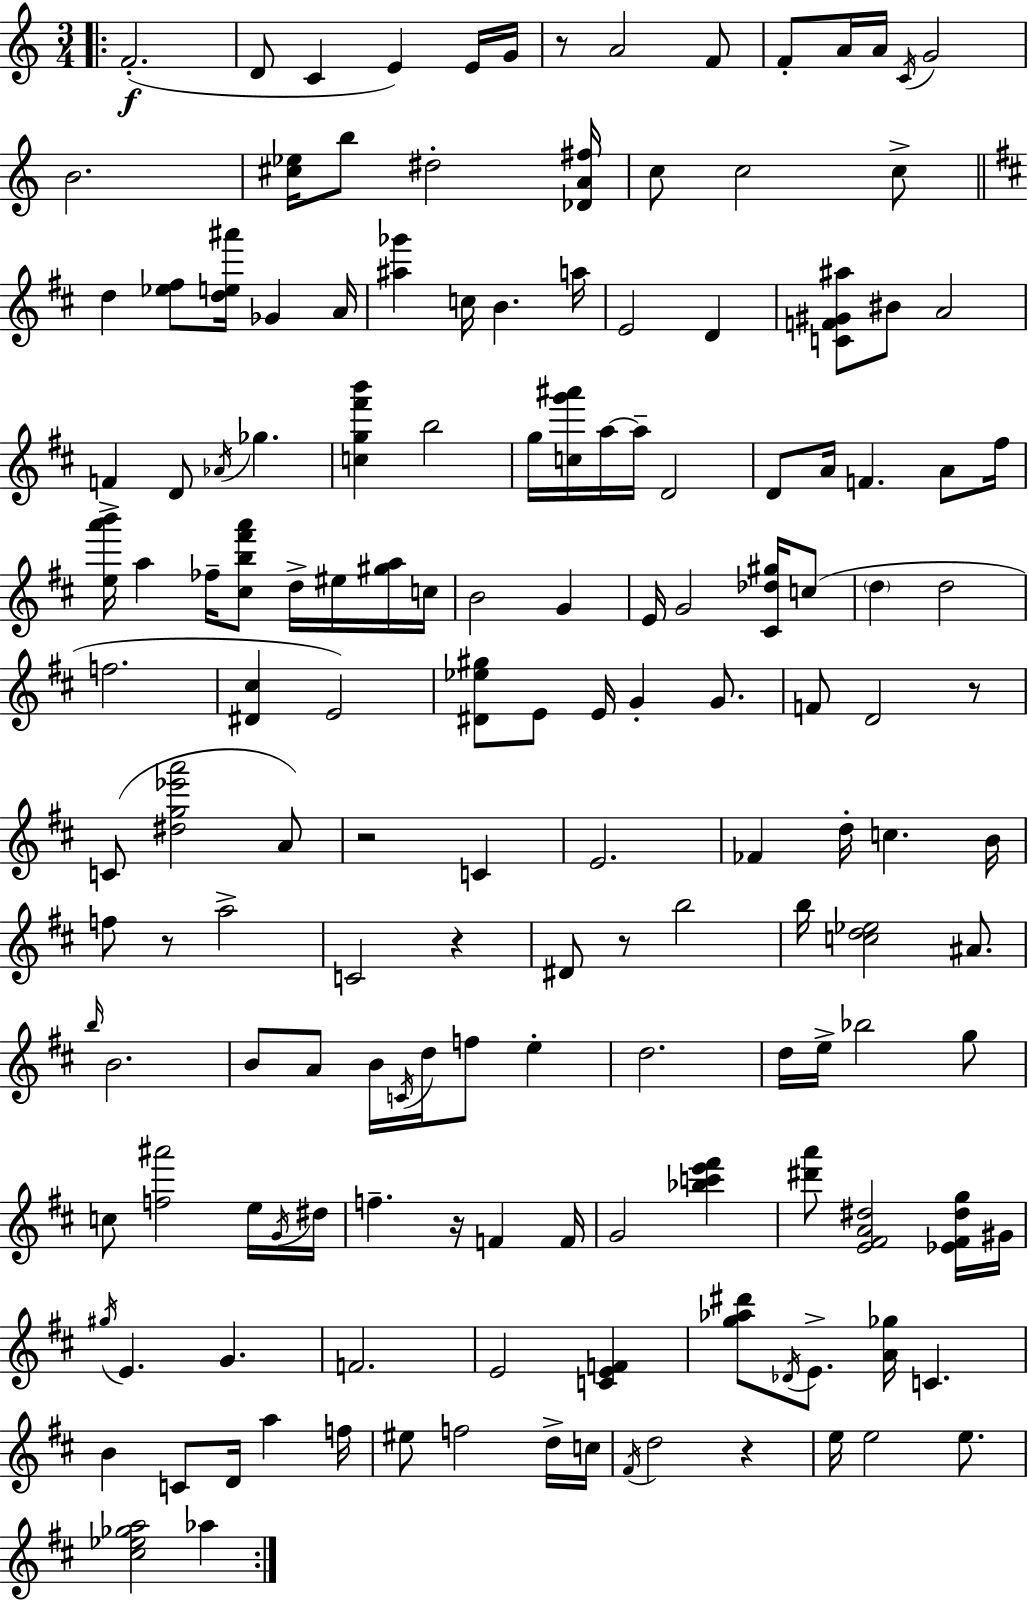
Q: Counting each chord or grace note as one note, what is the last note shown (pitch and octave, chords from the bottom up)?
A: Ab5